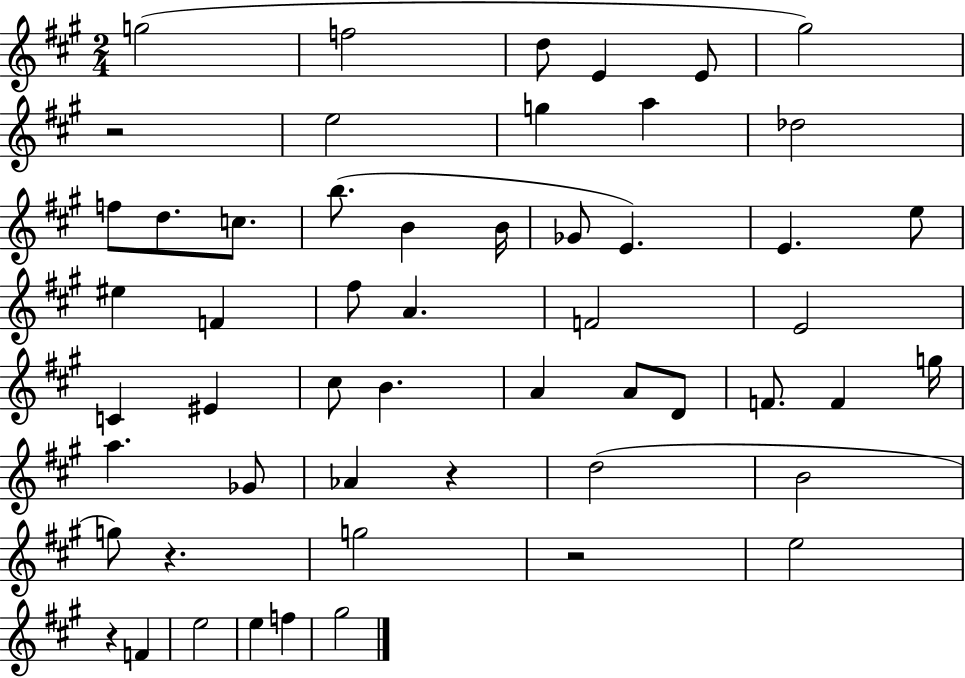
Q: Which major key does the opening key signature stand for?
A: A major